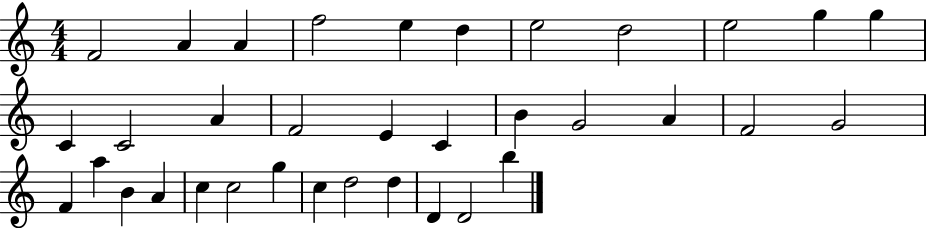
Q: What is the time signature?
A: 4/4